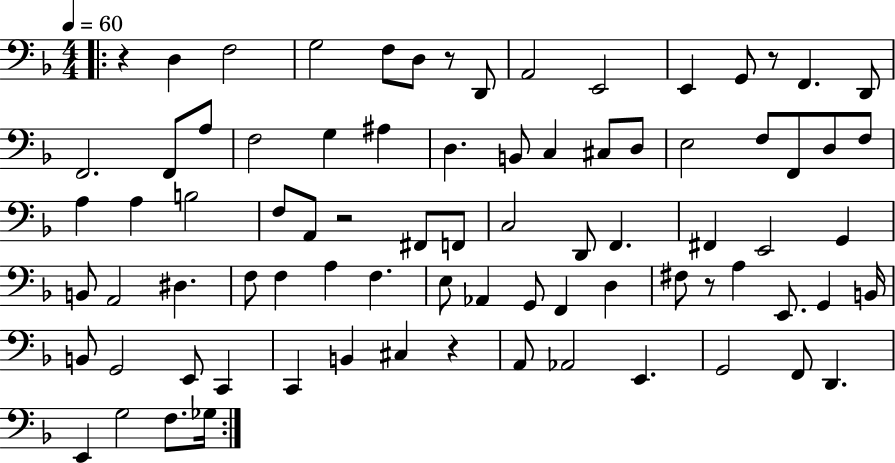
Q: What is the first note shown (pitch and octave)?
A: D3